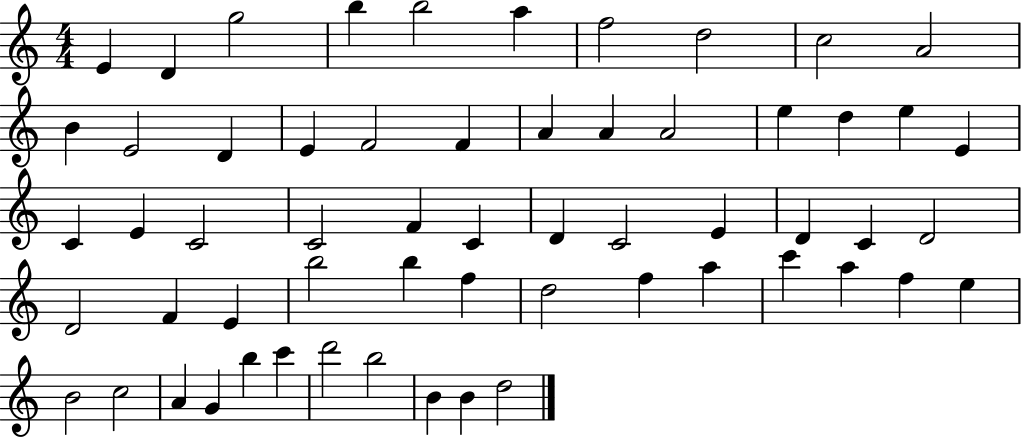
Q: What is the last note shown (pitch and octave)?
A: D5